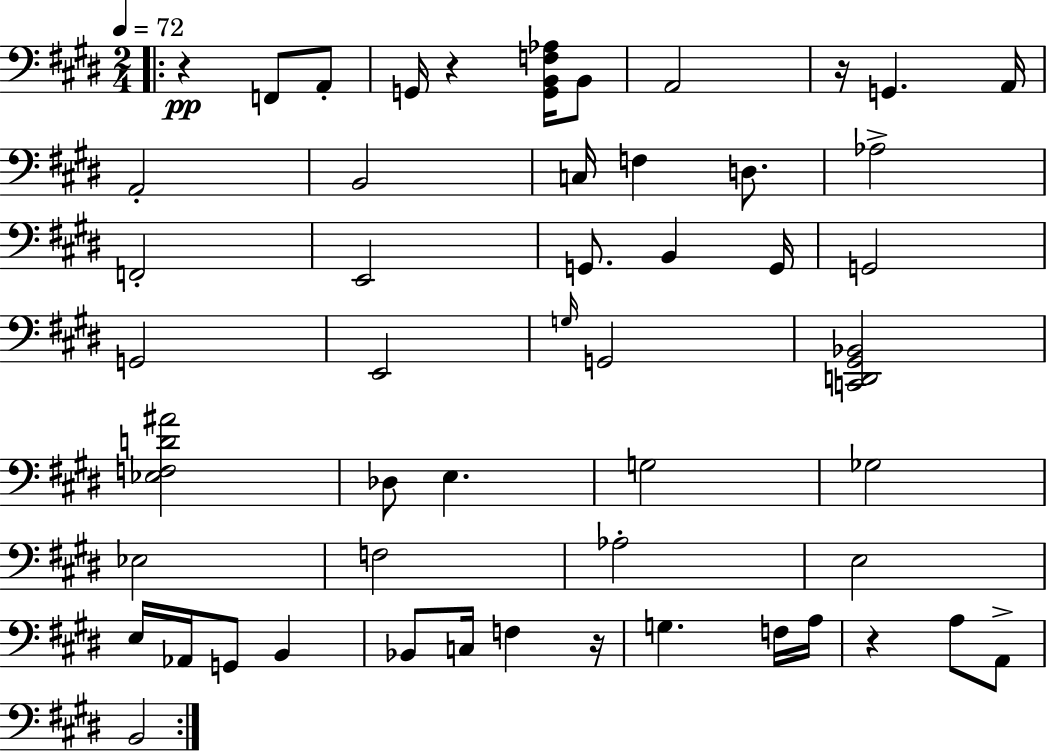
R/q F2/e A2/e G2/s R/q [G2,B2,F3,Ab3]/s B2/e A2/h R/s G2/q. A2/s A2/h B2/h C3/s F3/q D3/e. Ab3/h F2/h E2/h G2/e. B2/q G2/s G2/h G2/h E2/h {G3/s} G2/h [C2,D2,G#2,Bb2]/h [Eb3,F3,D4,A#4]/h Db3/e E3/q. G3/h Gb3/h Eb3/h F3/h Ab3/h E3/h E3/s Ab2/s G2/e B2/q Bb2/e C3/s F3/q R/s G3/q. F3/s A3/s R/q A3/e A2/e B2/h